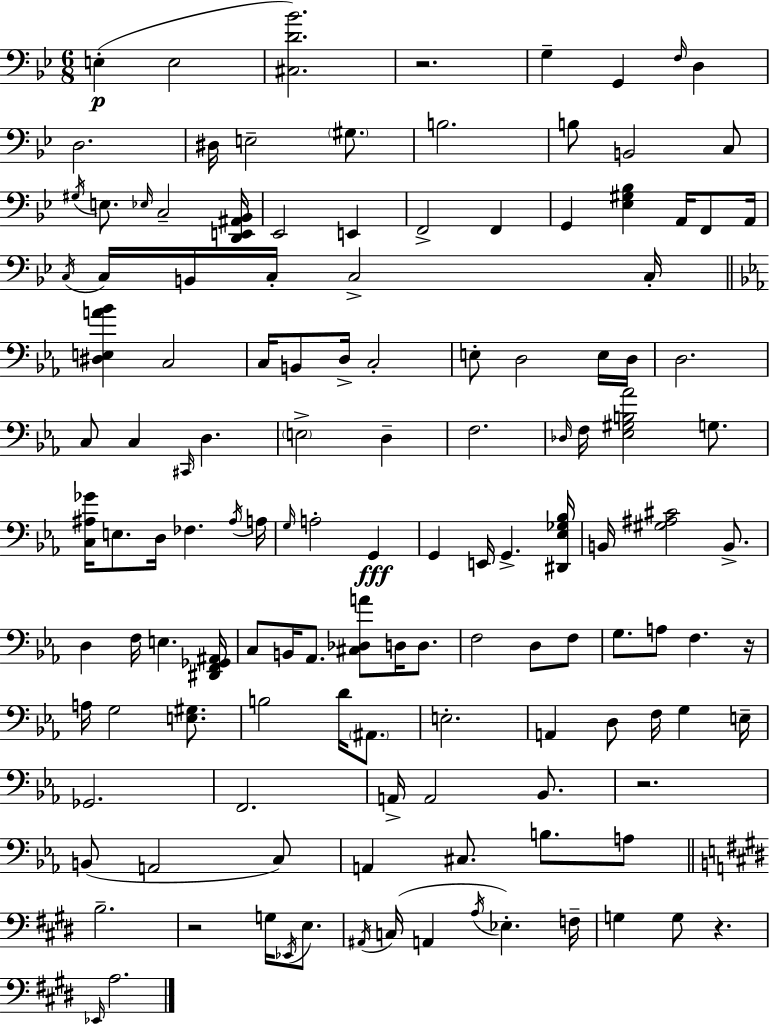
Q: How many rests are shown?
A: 5